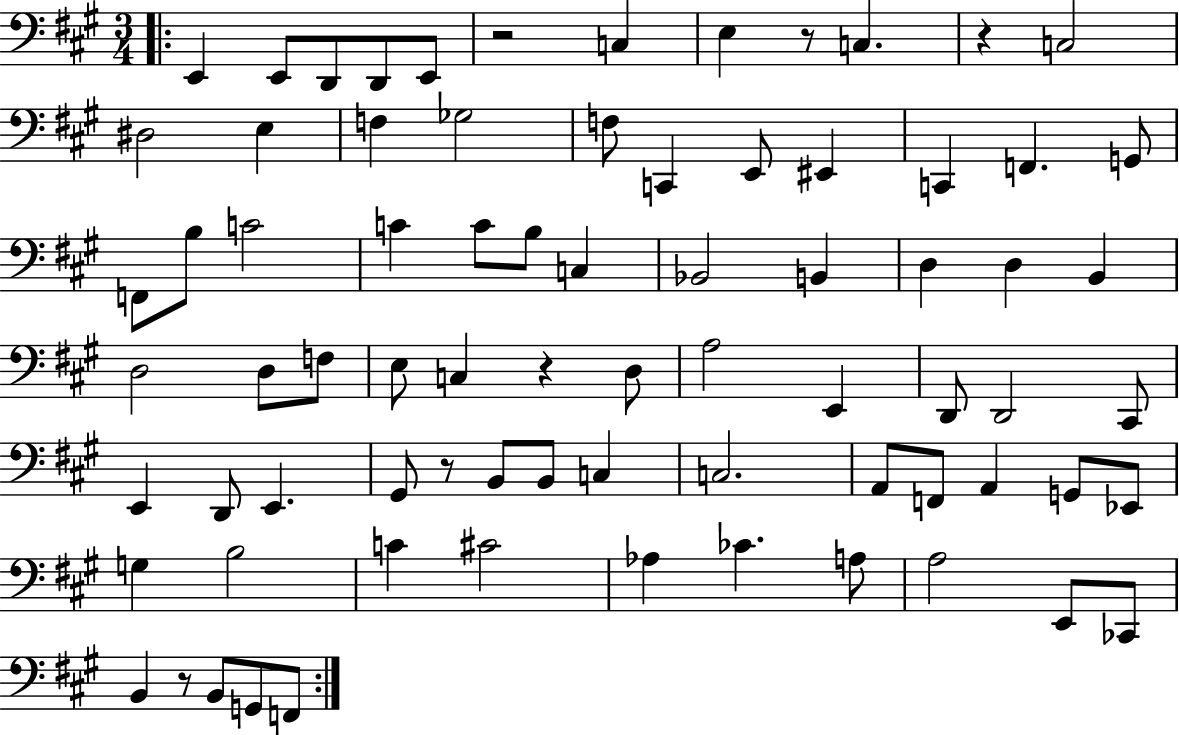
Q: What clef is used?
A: bass